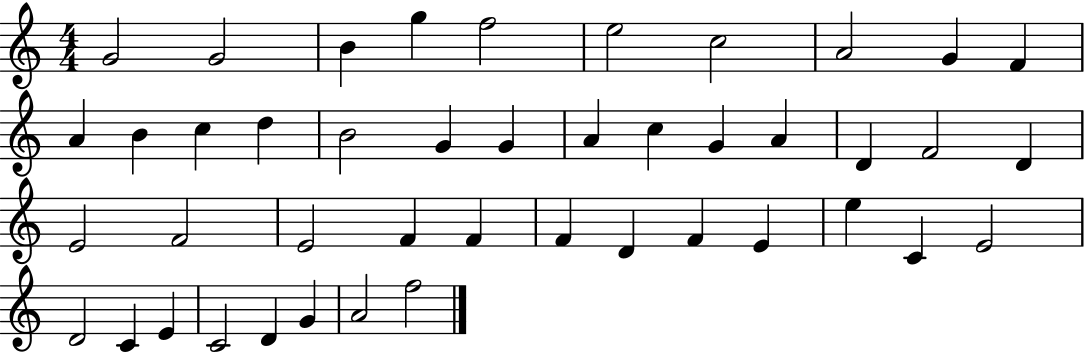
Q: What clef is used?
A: treble